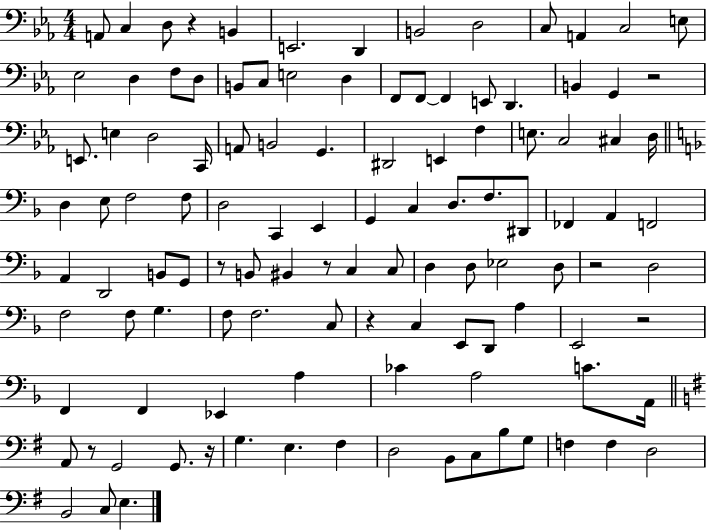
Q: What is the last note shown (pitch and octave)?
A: E3